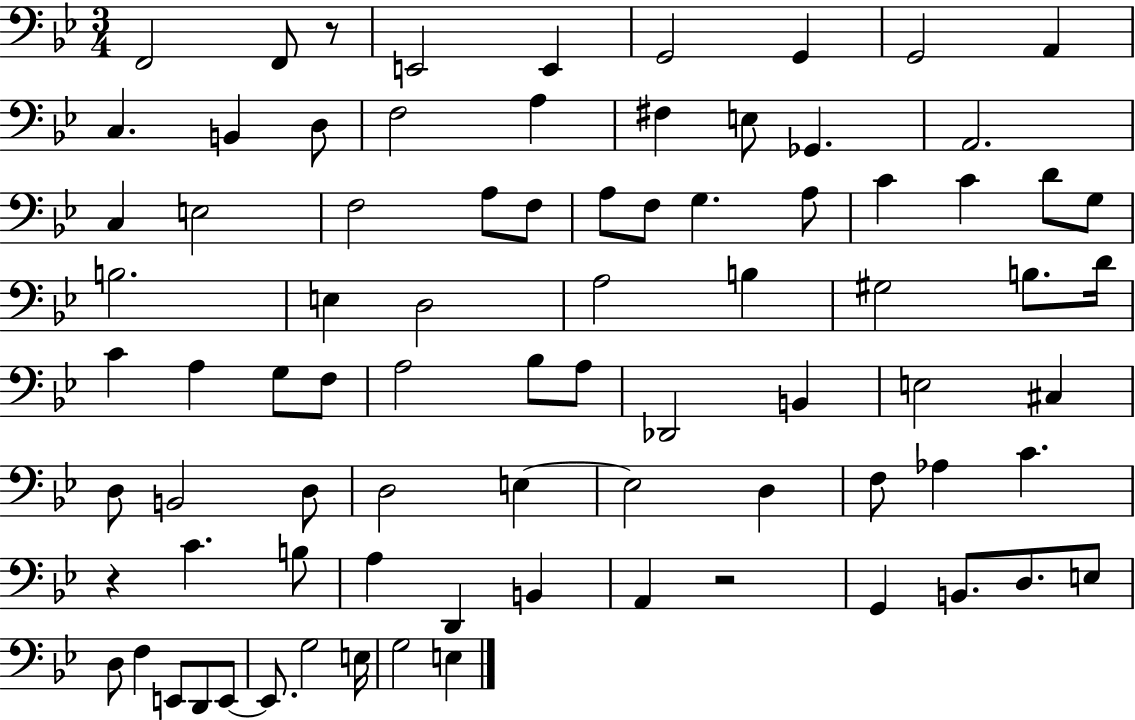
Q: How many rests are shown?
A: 3